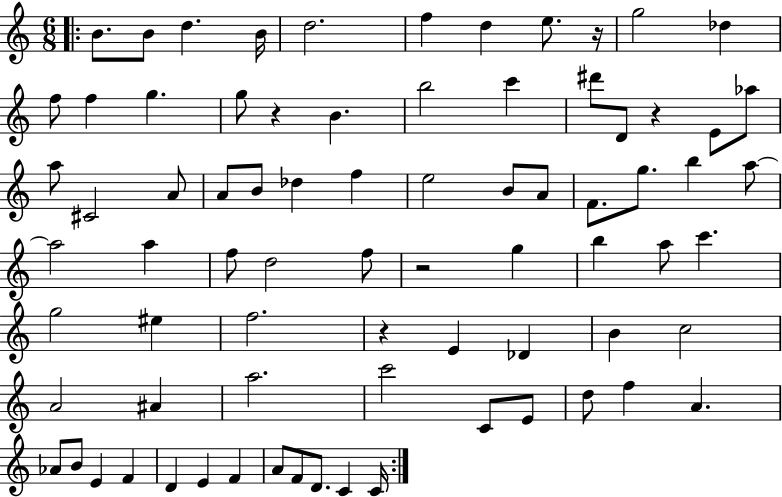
{
  \clef treble
  \numericTimeSignature
  \time 6/8
  \key c \major
  \repeat volta 2 { \bar ".|:" b'8. b'8 d''4. b'16 | d''2. | f''4 d''4 e''8. r16 | g''2 des''4 | \break f''8 f''4 g''4. | g''8 r4 b'4. | b''2 c'''4 | dis'''8 d'8 r4 e'8 aes''8 | \break a''8 cis'2 a'8 | a'8 b'8 des''4 f''4 | e''2 b'8 a'8 | f'8. g''8. b''4 a''8~ | \break a''2 a''4 | f''8 d''2 f''8 | r2 g''4 | b''4 a''8 c'''4. | \break g''2 eis''4 | f''2. | r4 e'4 des'4 | b'4 c''2 | \break a'2 ais'4 | a''2. | c'''2 c'8 e'8 | d''8 f''4 a'4. | \break aes'8 b'8 e'4 f'4 | d'4 e'4 f'4 | a'8 f'8 d'8. c'4 c'16 | }
}